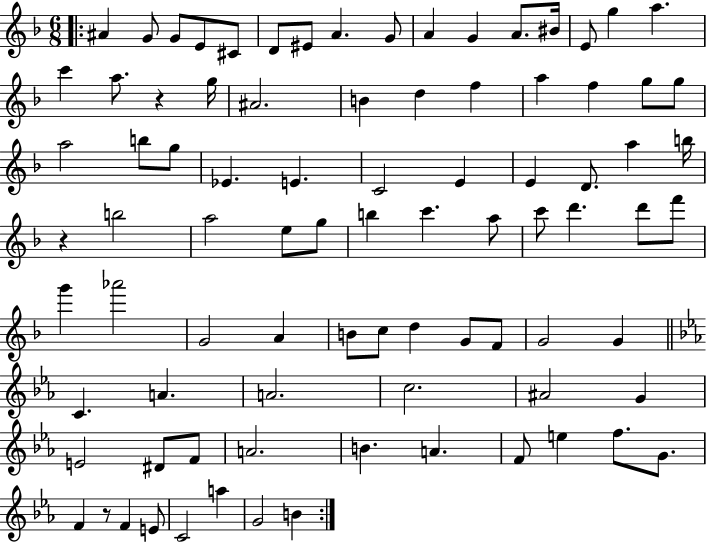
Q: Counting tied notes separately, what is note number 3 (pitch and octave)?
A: G4